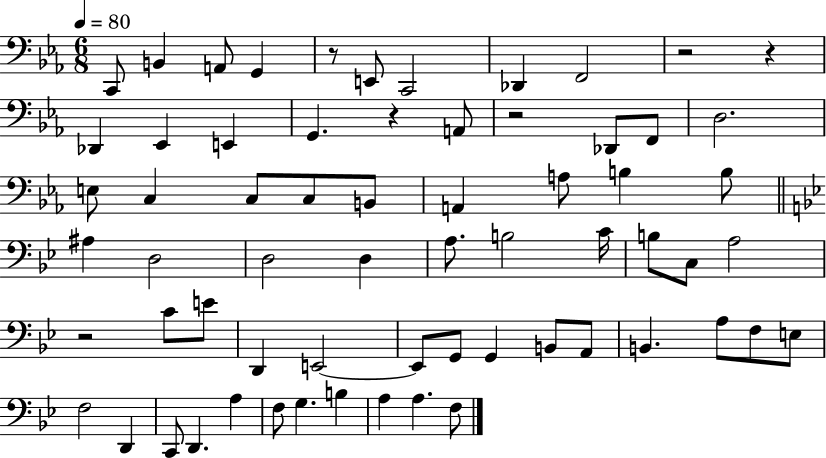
C2/e B2/q A2/e G2/q R/e E2/e C2/h Db2/q F2/h R/h R/q Db2/q Eb2/q E2/q G2/q. R/q A2/e R/h Db2/e F2/e D3/h. E3/e C3/q C3/e C3/e B2/e A2/q A3/e B3/q B3/e A#3/q D3/h D3/h D3/q A3/e. B3/h C4/s B3/e C3/e A3/h R/h C4/e E4/e D2/q E2/h E2/e G2/e G2/q B2/e A2/e B2/q. A3/e F3/e E3/e F3/h D2/q C2/e D2/q. A3/q F3/e G3/q. B3/q A3/q A3/q. F3/e